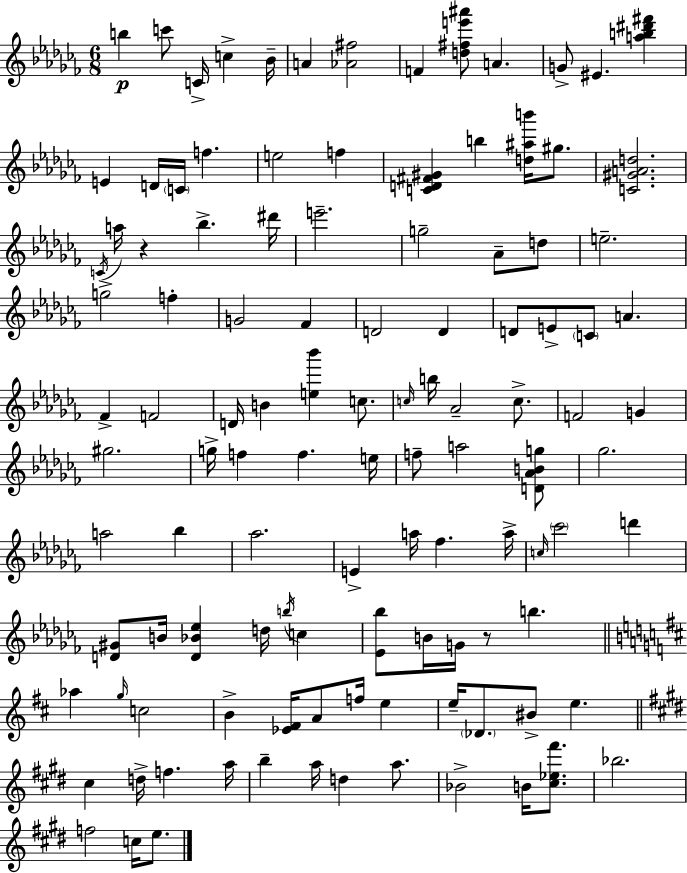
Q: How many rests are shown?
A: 2